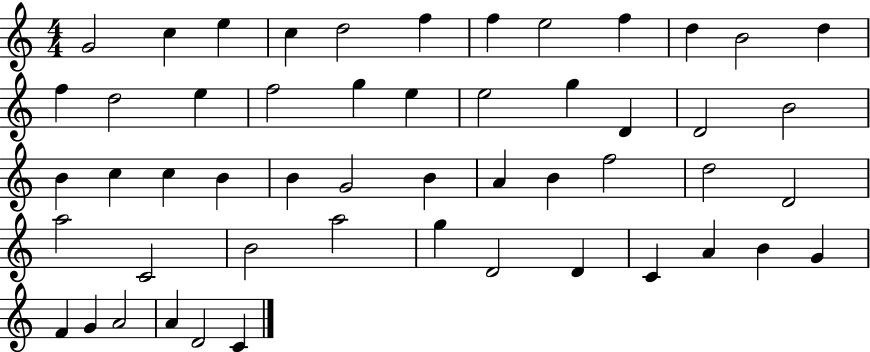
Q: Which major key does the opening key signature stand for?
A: C major